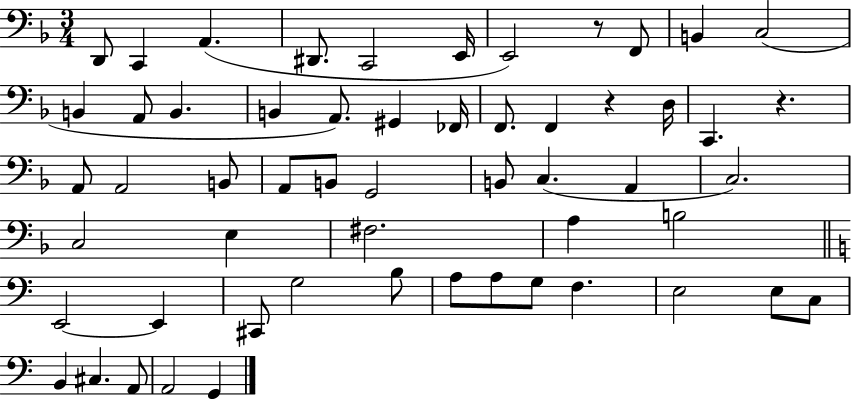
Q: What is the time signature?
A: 3/4